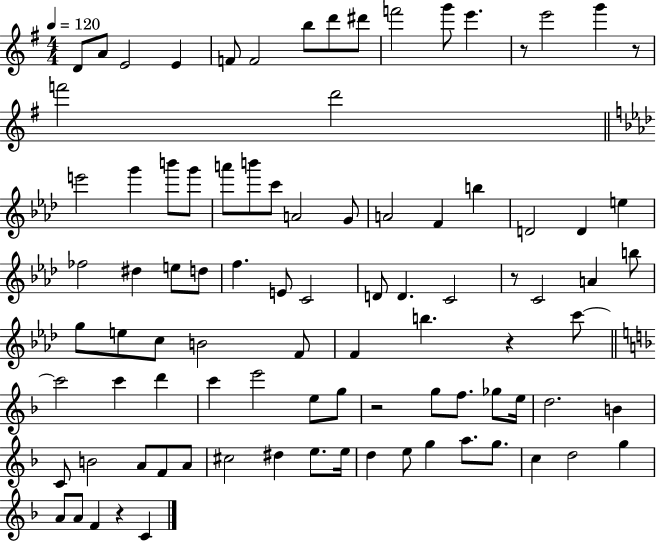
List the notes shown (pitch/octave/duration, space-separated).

D4/e A4/e E4/h E4/q F4/e F4/h B5/e D6/e D#6/e F6/h G6/e E6/q. R/e E6/h G6/q R/e F6/h D6/h E6/h G6/q B6/e G6/e A6/e B6/e C6/e A4/h G4/e A4/h F4/q B5/q D4/h D4/q E5/q Fb5/h D#5/q E5/e D5/e F5/q. E4/e C4/h D4/e D4/q. C4/h R/e C4/h A4/q B5/e G5/e E5/e C5/e B4/h F4/e F4/q B5/q. R/q C6/e C6/h C6/q D6/q C6/q E6/h E5/e G5/e R/h G5/e F5/e. Gb5/e E5/s D5/h. B4/q C4/e B4/h A4/e F4/e A4/e C#5/h D#5/q E5/e. E5/s D5/q E5/e G5/q A5/e. G5/e. C5/q D5/h G5/q A4/e A4/e F4/q R/q C4/q